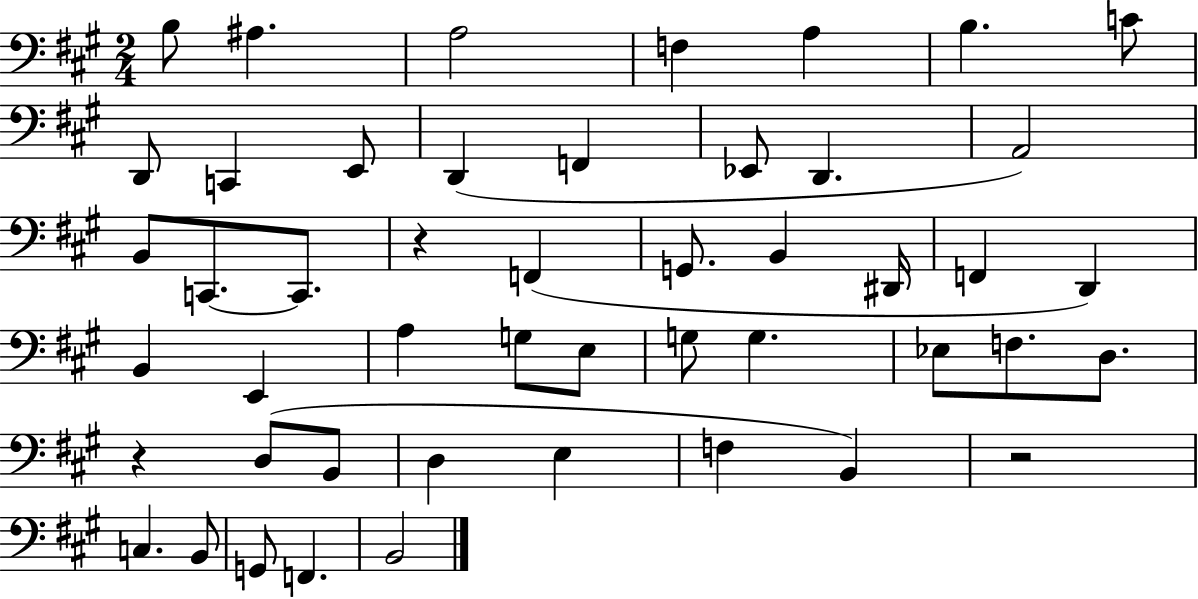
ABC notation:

X:1
T:
M:2/4
L:1/8
K:A clef=bass
B, ^A,3 | A,4 | =F,2 A,2 | B,3 =C |
D,, =C,,2 E,, | (D,,2 =F,,2 | _E,, D,,3 | A,,4) |
B,, =C,,3/2- =C,,3/2 | z2 (=F,,2 | =G,,3/2 B,,2 ^D,,/2 | =F,,2 D,,2) |
B,,2 E,,2 | A,2 =G, E, | =G, =G,3 | _E, =F,3/2 D,3/2 |
z2 (D, B,, | D,2 E,2 | =F,2 B,,2) | z4 |
=C,3 B,, | =G,, =F,,3 | B,,4 |]